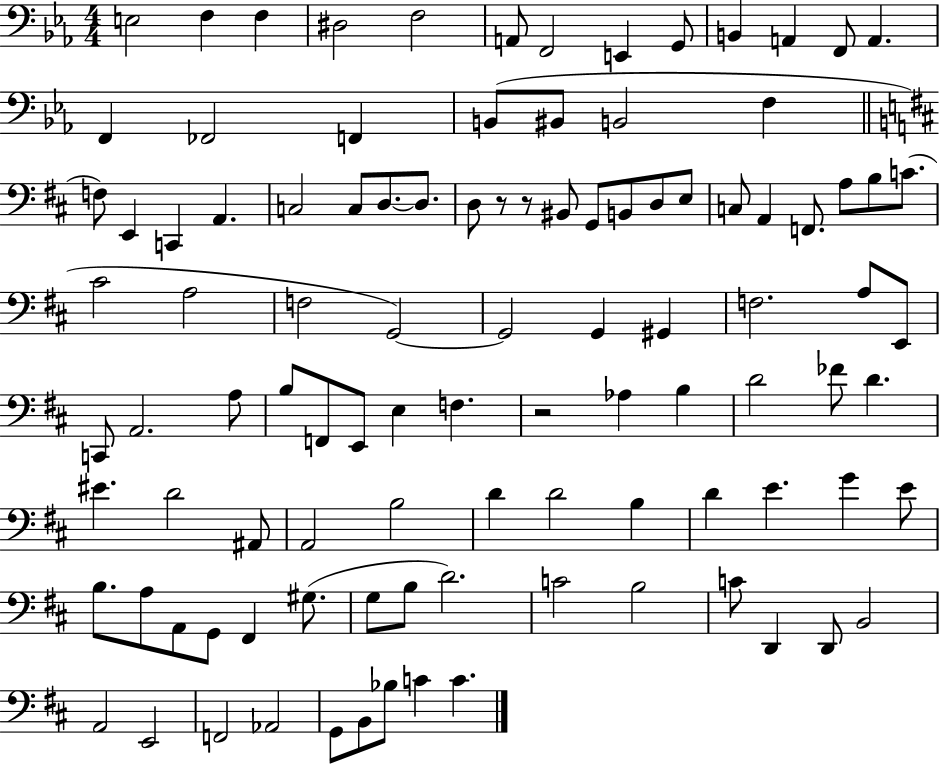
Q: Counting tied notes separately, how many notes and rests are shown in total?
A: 102